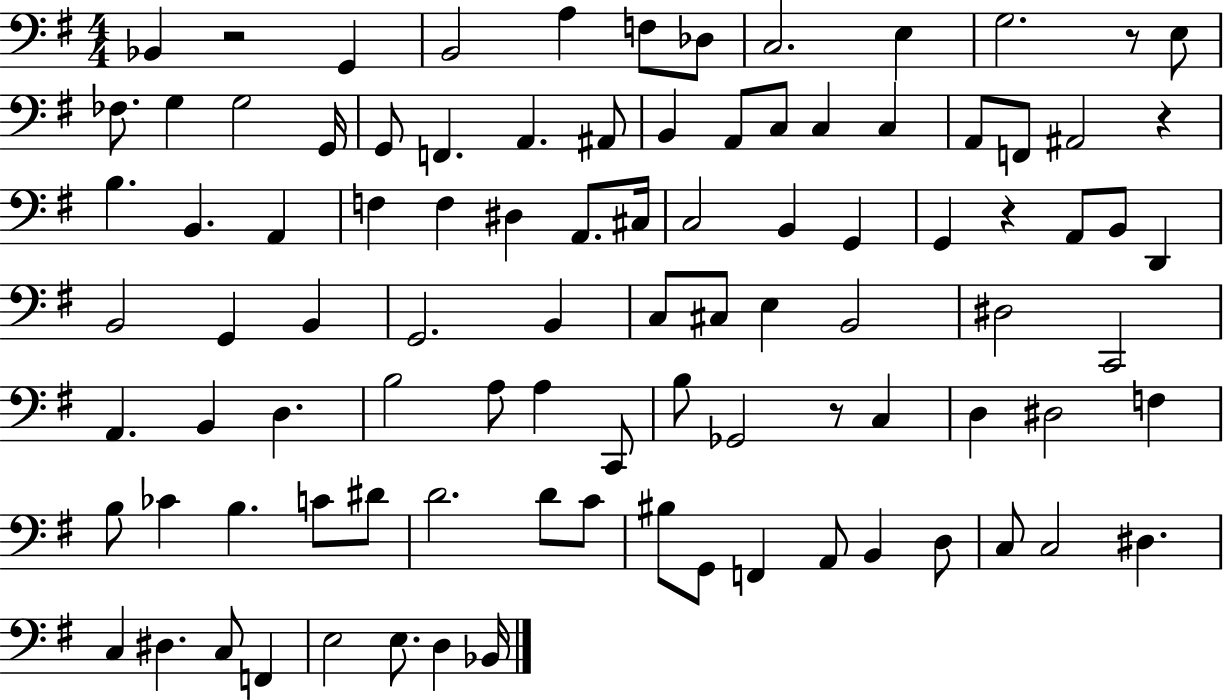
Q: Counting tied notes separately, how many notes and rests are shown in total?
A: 95